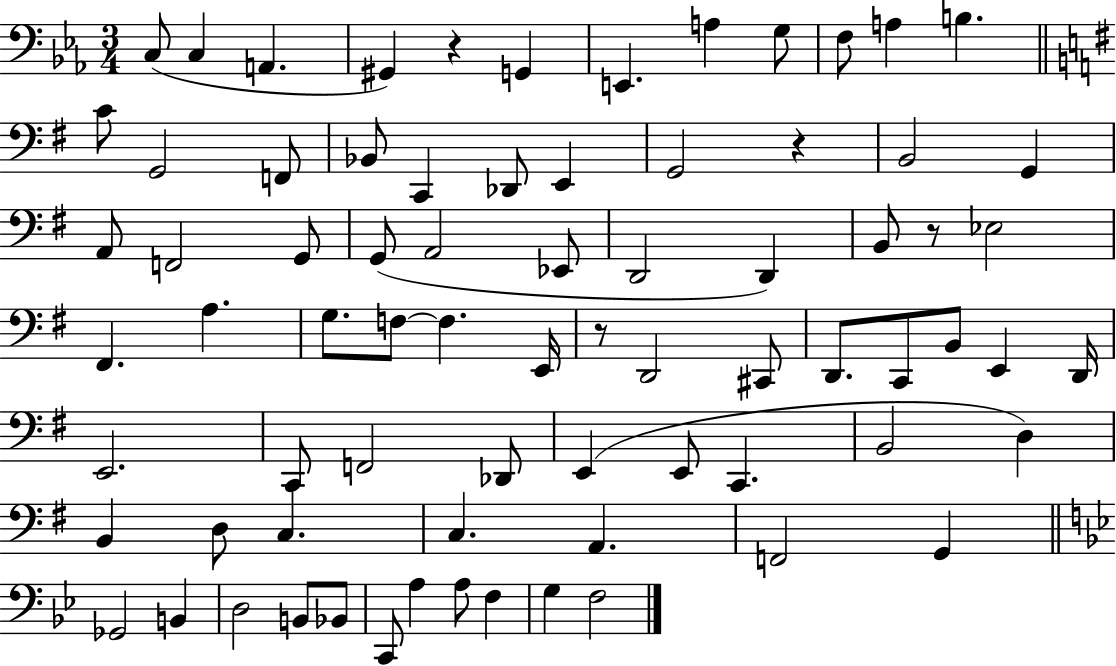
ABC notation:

X:1
T:
M:3/4
L:1/8
K:Eb clef=bass
(C, C,2 =A,,3 | ^G,,2) z2 =G,,2 | =E,,3 =A,2 G, | F, =A,2 =B,3 ||
K:G clef=bass
C G,,4 =F,, | _B,, C,,2 _D,, E,,2 | G,,4 z2 | B,,4 G,,2 |
A,, =F,,4 G,, | (G,, A,,4 _E,, | D,,4 D,,2) | B,, z _E,4 |
F,,3 A,3 | G,3/2 =F,- =F,3 E,,/2 | z D,,4 ^C,, | D,,3/2 C,, B,, E,,2 D,,/2 |
E,,6 | C,, =F,,4 _D,, | (E,,2 E,, C,,3 | B,,4 D,2) |
B,,2 D, C,3 | C,3 A,,3 | =F,,4 G,,2 ||
K:Bb clef=bass
_G,,4 =B,,2 | D,4 =B,, _B,, | C,, A,2 A, F,2 | G,2 F,4 |]